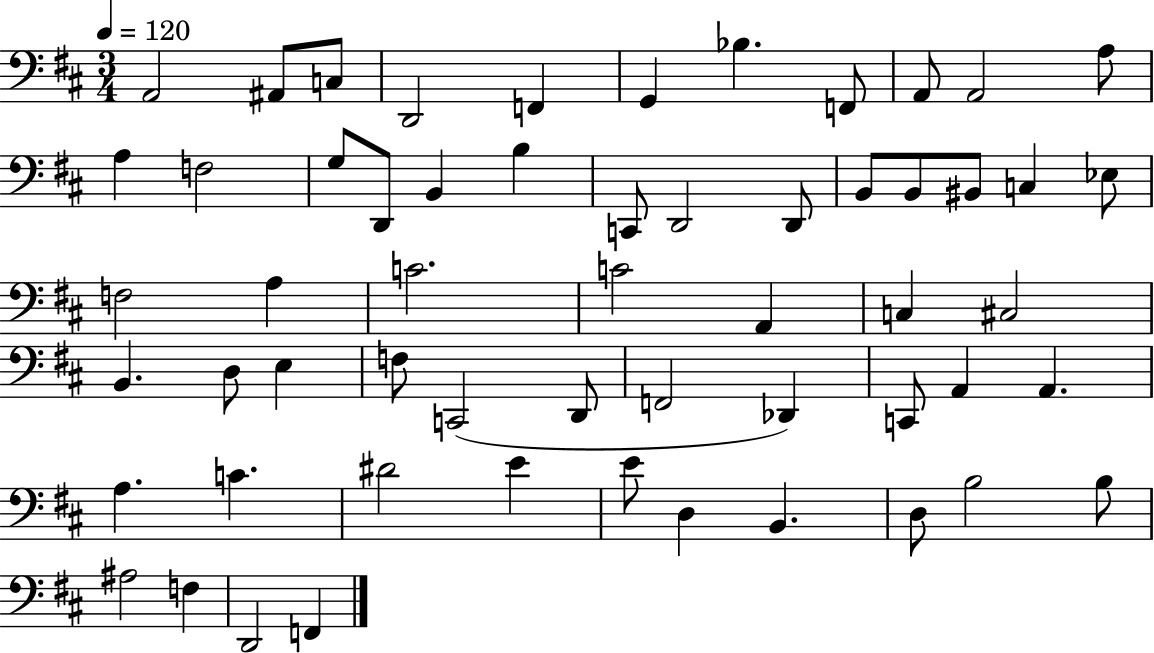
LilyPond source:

{
  \clef bass
  \numericTimeSignature
  \time 3/4
  \key d \major
  \tempo 4 = 120
  a,2 ais,8 c8 | d,2 f,4 | g,4 bes4. f,8 | a,8 a,2 a8 | \break a4 f2 | g8 d,8 b,4 b4 | c,8 d,2 d,8 | b,8 b,8 bis,8 c4 ees8 | \break f2 a4 | c'2. | c'2 a,4 | c4 cis2 | \break b,4. d8 e4 | f8 c,2( d,8 | f,2 des,4) | c,8 a,4 a,4. | \break a4. c'4. | dis'2 e'4 | e'8 d4 b,4. | d8 b2 b8 | \break ais2 f4 | d,2 f,4 | \bar "|."
}